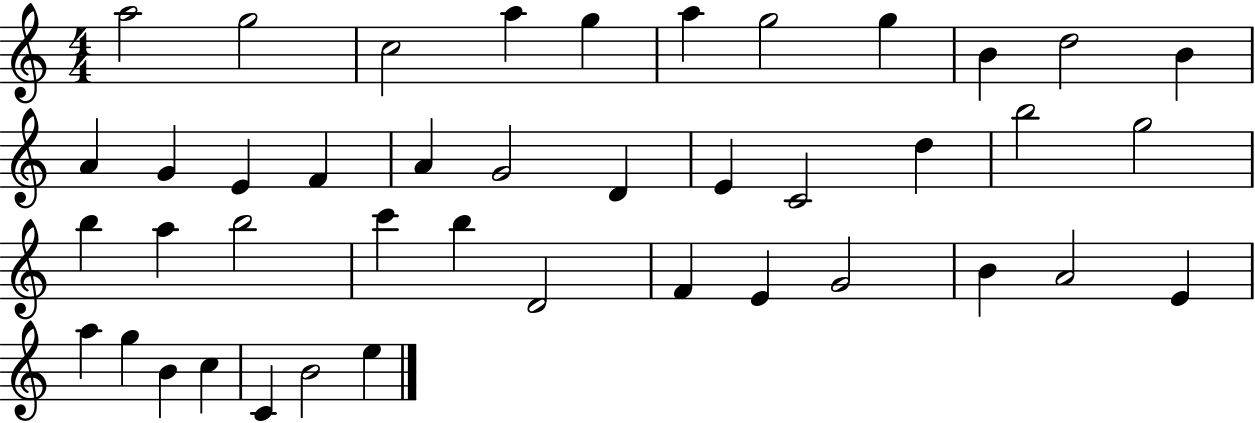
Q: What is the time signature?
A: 4/4